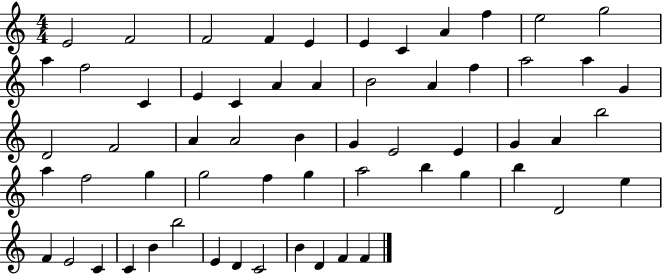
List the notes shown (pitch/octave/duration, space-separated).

E4/h F4/h F4/h F4/q E4/q E4/q C4/q A4/q F5/q E5/h G5/h A5/q F5/h C4/q E4/q C4/q A4/q A4/q B4/h A4/q F5/q A5/h A5/q G4/q D4/h F4/h A4/q A4/h B4/q G4/q E4/h E4/q G4/q A4/q B5/h A5/q F5/h G5/q G5/h F5/q G5/q A5/h B5/q G5/q B5/q D4/h E5/q F4/q E4/h C4/q C4/q B4/q B5/h E4/q D4/q C4/h B4/q D4/q F4/q F4/q